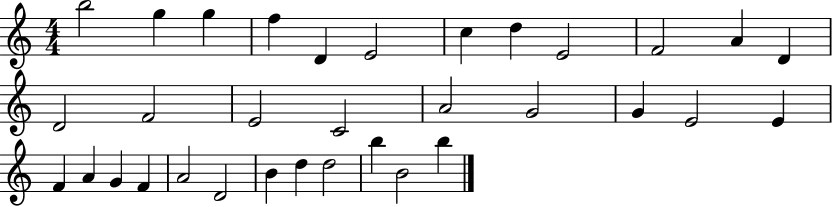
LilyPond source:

{
  \clef treble
  \numericTimeSignature
  \time 4/4
  \key c \major
  b''2 g''4 g''4 | f''4 d'4 e'2 | c''4 d''4 e'2 | f'2 a'4 d'4 | \break d'2 f'2 | e'2 c'2 | a'2 g'2 | g'4 e'2 e'4 | \break f'4 a'4 g'4 f'4 | a'2 d'2 | b'4 d''4 d''2 | b''4 b'2 b''4 | \break \bar "|."
}